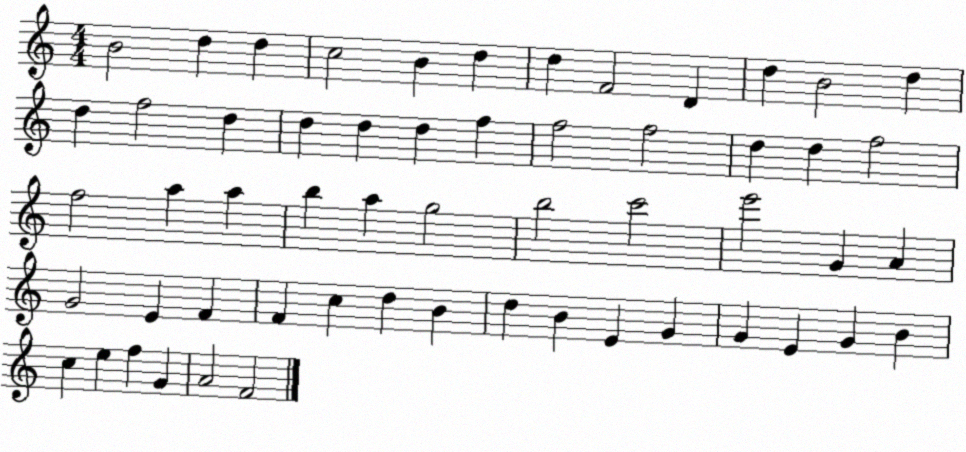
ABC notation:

X:1
T:
M:4/4
L:1/8
K:C
B4 d2 d2 | c4 B2 d2 | d2 F4 D2 | d2 B4 d2 |
d2 f4 d2 | d2 d2 d2 f2 | f4 f4 | d2 d2 f4 |
f4 a2 a2 | b2 a2 g4 | b4 c'4 | e'4 G2 A2 |
G4 E2 F2 | F2 c2 d2 B2 | d2 B2 E2 G2 | G2 E2 G2 B2 |
c2 e2 f2 G2 | A4 F4 |]